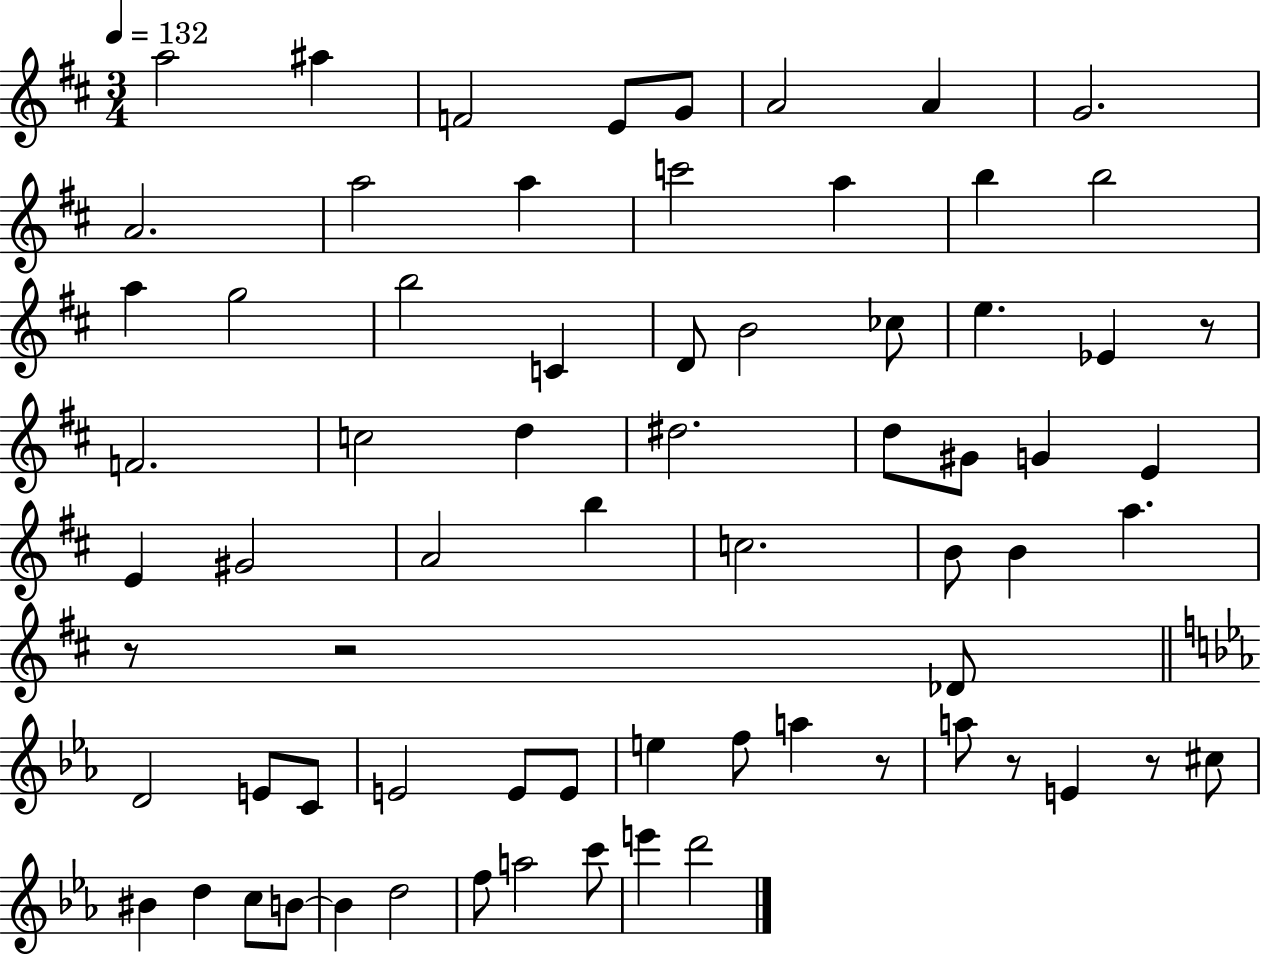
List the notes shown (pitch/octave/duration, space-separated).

A5/h A#5/q F4/h E4/e G4/e A4/h A4/q G4/h. A4/h. A5/h A5/q C6/h A5/q B5/q B5/h A5/q G5/h B5/h C4/q D4/e B4/h Cb5/e E5/q. Eb4/q R/e F4/h. C5/h D5/q D#5/h. D5/e G#4/e G4/q E4/q E4/q G#4/h A4/h B5/q C5/h. B4/e B4/q A5/q. R/e R/h Db4/e D4/h E4/e C4/e E4/h E4/e E4/e E5/q F5/e A5/q R/e A5/e R/e E4/q R/e C#5/e B#4/q D5/q C5/e B4/e B4/q D5/h F5/e A5/h C6/e E6/q D6/h